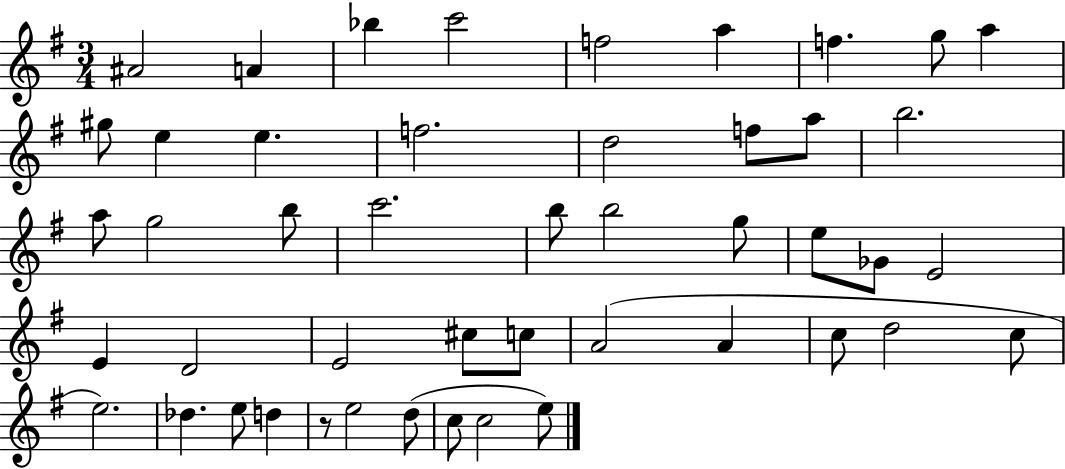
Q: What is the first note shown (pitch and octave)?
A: A#4